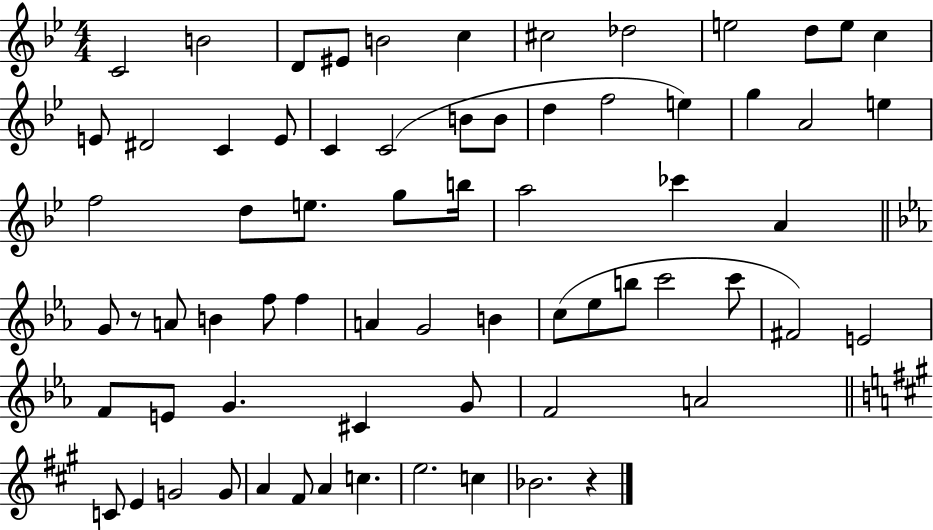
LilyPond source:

{
  \clef treble
  \numericTimeSignature
  \time 4/4
  \key bes \major
  c'2 b'2 | d'8 eis'8 b'2 c''4 | cis''2 des''2 | e''2 d''8 e''8 c''4 | \break e'8 dis'2 c'4 e'8 | c'4 c'2( b'8 b'8 | d''4 f''2 e''4) | g''4 a'2 e''4 | \break f''2 d''8 e''8. g''8 b''16 | a''2 ces'''4 a'4 | \bar "||" \break \key ees \major g'8 r8 a'8 b'4 f''8 f''4 | a'4 g'2 b'4 | c''8( ees''8 b''8 c'''2 c'''8 | fis'2) e'2 | \break f'8 e'8 g'4. cis'4 g'8 | f'2 a'2 | \bar "||" \break \key a \major c'8 e'4 g'2 g'8 | a'4 fis'8 a'4 c''4. | e''2. c''4 | bes'2. r4 | \break \bar "|."
}